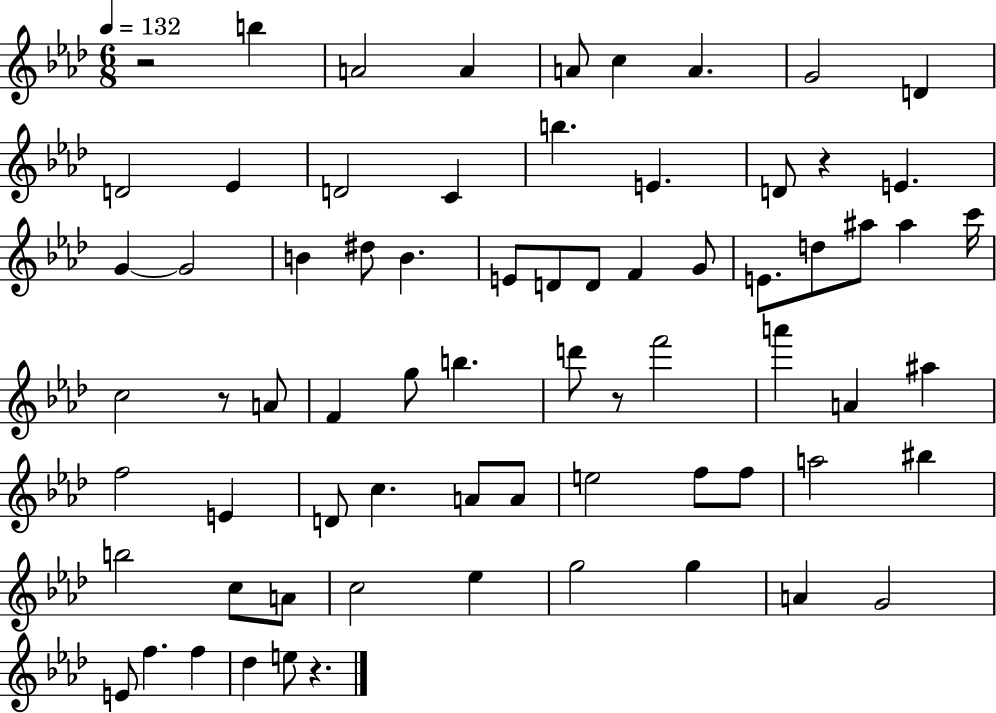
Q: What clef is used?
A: treble